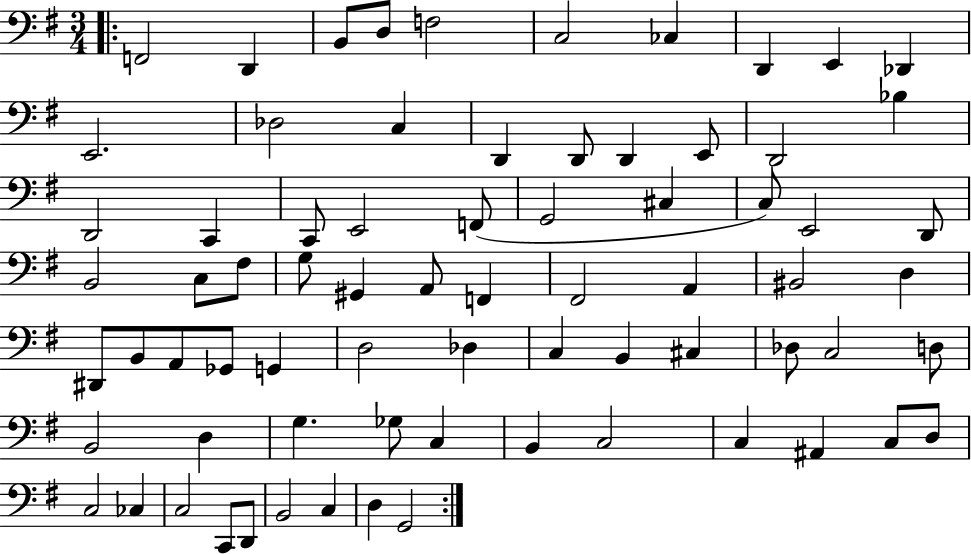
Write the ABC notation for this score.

X:1
T:
M:3/4
L:1/8
K:G clef=bass
|: =F,,4 D,,2 | B,, D, =F,4 | C,4 _C,2 | D,,2 E,,2 _D,,2 |
E,,6 | _D,4 C,2 | D,,2 D,, D,,2 E,, | D,,4 _B,2 |
D,,4 C,,2 | C,, E,,4 (=F,, | G,,4 ^C,2 | C,) E,,4 D,, |
B,,4 C, F, | G, ^G,,2 A,, =F,,2 | F,,4 A,,2 | ^B,,4 D,2 |
^D,, B,, A,, _G,, =G,,2 | D,4 _D,2 | C,2 B,,2 ^C,2 | _D, C,4 =D, |
B,,4 D,2 | G,3 _G, C,2 | B,,2 C,4 | C,2 ^A,,2 C, D, |
C,4 _C,2 | C,4 C,, D,, | B,,4 C,2 | D,2 G,,4 :|